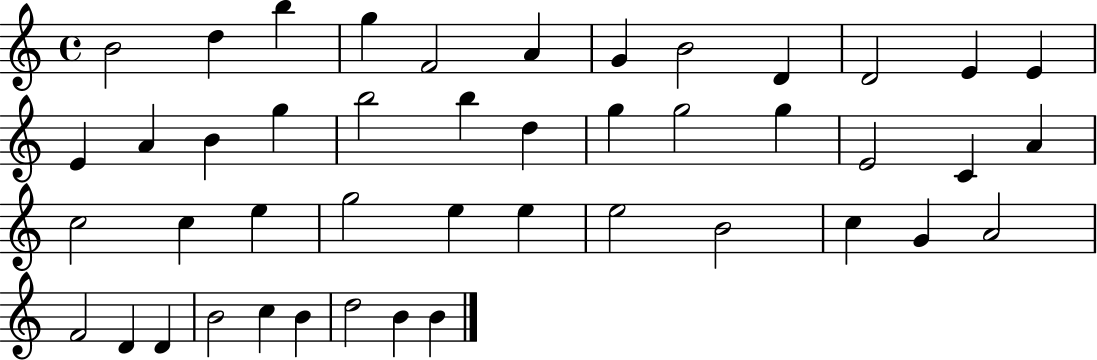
{
  \clef treble
  \time 4/4
  \defaultTimeSignature
  \key c \major
  b'2 d''4 b''4 | g''4 f'2 a'4 | g'4 b'2 d'4 | d'2 e'4 e'4 | \break e'4 a'4 b'4 g''4 | b''2 b''4 d''4 | g''4 g''2 g''4 | e'2 c'4 a'4 | \break c''2 c''4 e''4 | g''2 e''4 e''4 | e''2 b'2 | c''4 g'4 a'2 | \break f'2 d'4 d'4 | b'2 c''4 b'4 | d''2 b'4 b'4 | \bar "|."
}